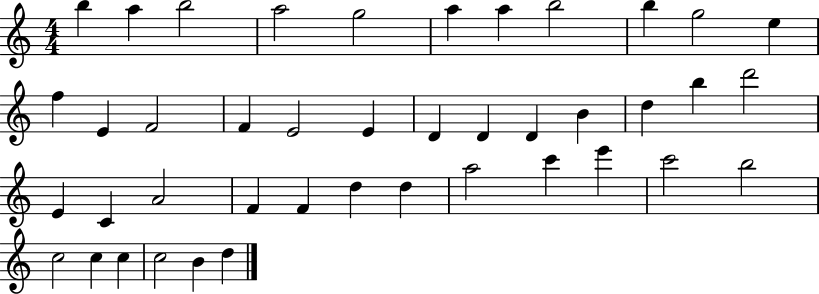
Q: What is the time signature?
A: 4/4